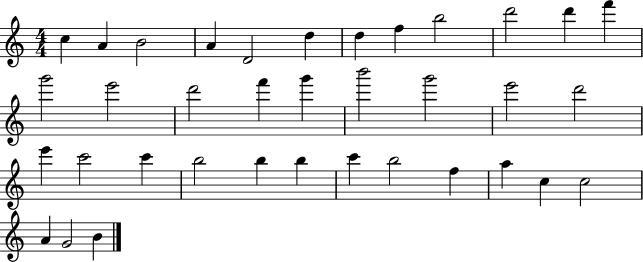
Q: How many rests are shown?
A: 0